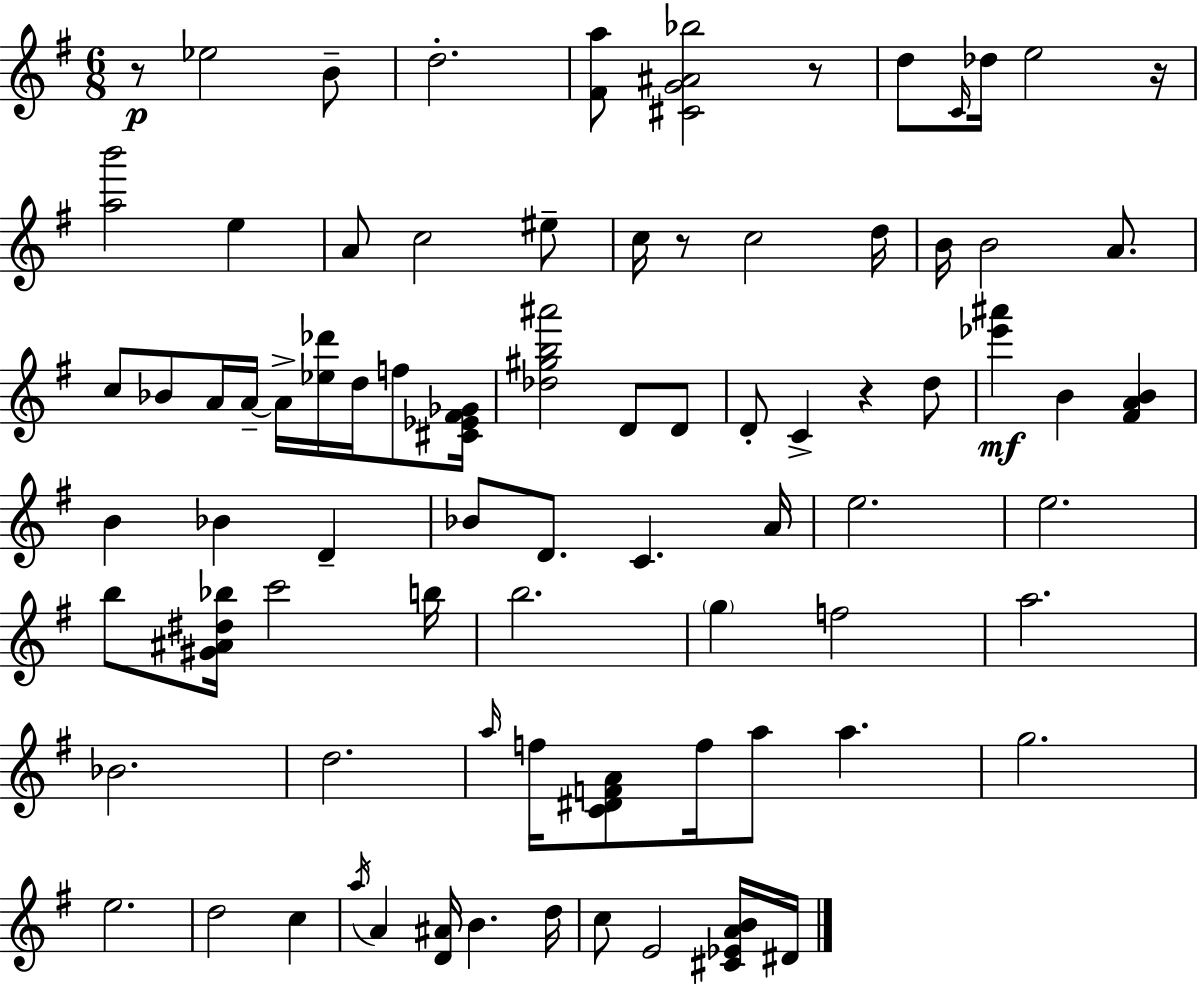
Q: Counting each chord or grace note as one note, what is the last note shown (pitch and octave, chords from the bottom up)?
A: D#4